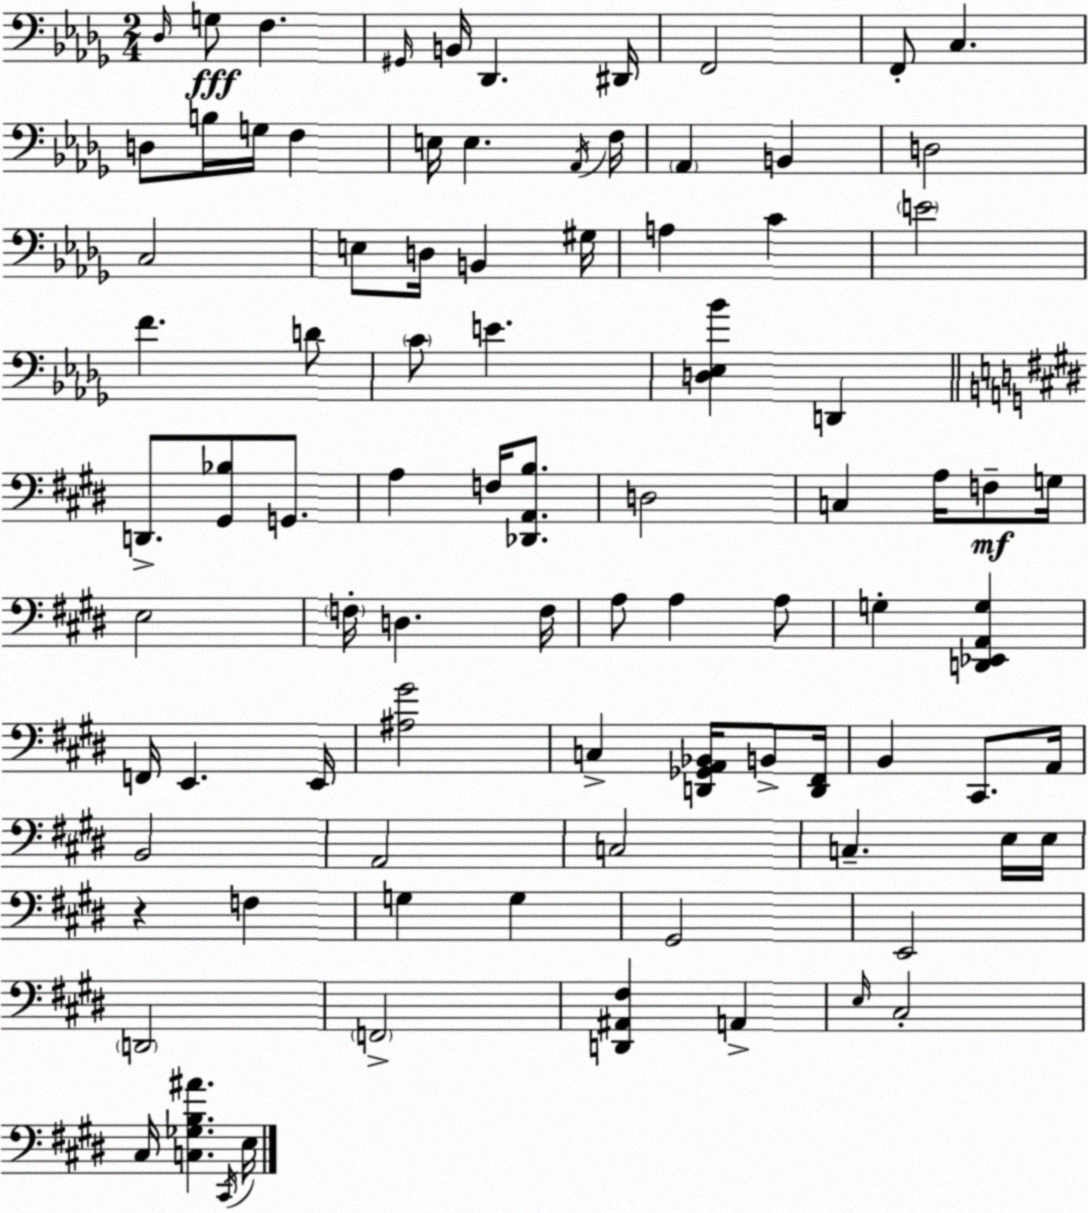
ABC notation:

X:1
T:
M:2/4
L:1/8
K:Bbm clef=bass
{D,/2} !fff!=G, F,3 | {^G,,/2} =B,,/2 D,,3 ^D,,/2 | F,,4 | .F,, C,3 |
=D, =B,/2 =G,/2 F,2 | =E,/2 =E,3 {/A,,/2} F,/2 | A,,2 =B,,2 | =D,4 |
C,4 | =E, =D,/2 =B,,2 ^G,/2 | =A,2 C2 | =E4 |
F3 =D | C =E3 | [=D,E,B]2 =D,,2 ||
K:E clef=bass
!accent!=D,,3/2 [G,,_B,] =G,,3/2 | A,2 =F,/2 [_D,,A,,B,]3/2 | =D,4 | =C,2 A,/2 !mf!!tenuto!=F, =G,/2 |
E,4 | .=F,/2 =D,3 =F,/2 | A, A,2 A, | .=G,2 [=D,,_E,,A,,=G,]2 |
=F,,/2 E,,3 E,,/2 | [^A,G]4 | !accent!=C,2 [=D,,_G,,A,,_B,,]/2 !accent!=B,, [=D,,F,,]/2 | B,,2 C,,3/2 A,,/2 |
B,,4 | A,,4 | =C,4 | !tenuto!=C,3 E,/2 E,/2 |
z2 =F,2 | =G,2 =G,2 | G,,4 | E,,4 |
=D,,4 | !accent!=F,,4 | [=D,,^A,,F,]2 !accent!=A,,2 | {E,/2} .C,4 |
C,/2 [=C,_G,B,^A]3 {/^C,,/2} E,/2 |]